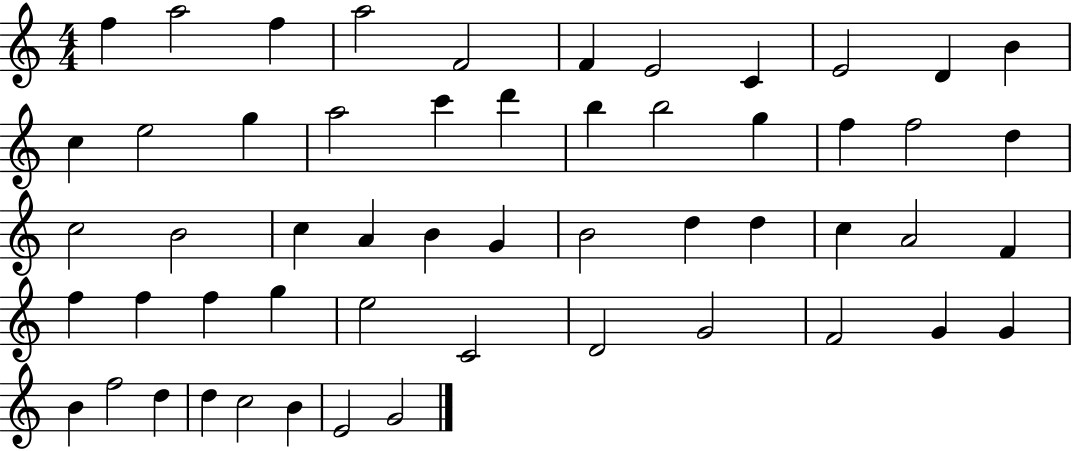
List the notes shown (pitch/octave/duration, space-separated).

F5/q A5/h F5/q A5/h F4/h F4/q E4/h C4/q E4/h D4/q B4/q C5/q E5/h G5/q A5/h C6/q D6/q B5/q B5/h G5/q F5/q F5/h D5/q C5/h B4/h C5/q A4/q B4/q G4/q B4/h D5/q D5/q C5/q A4/h F4/q F5/q F5/q F5/q G5/q E5/h C4/h D4/h G4/h F4/h G4/q G4/q B4/q F5/h D5/q D5/q C5/h B4/q E4/h G4/h